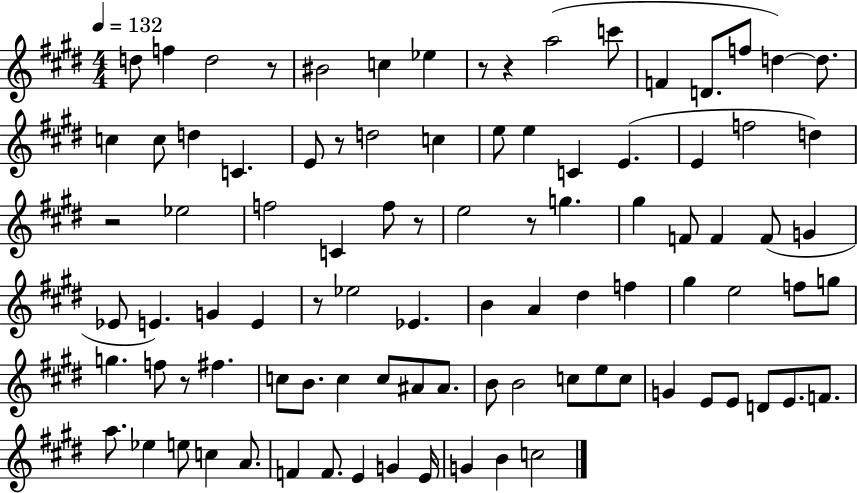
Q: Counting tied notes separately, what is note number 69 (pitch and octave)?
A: E4